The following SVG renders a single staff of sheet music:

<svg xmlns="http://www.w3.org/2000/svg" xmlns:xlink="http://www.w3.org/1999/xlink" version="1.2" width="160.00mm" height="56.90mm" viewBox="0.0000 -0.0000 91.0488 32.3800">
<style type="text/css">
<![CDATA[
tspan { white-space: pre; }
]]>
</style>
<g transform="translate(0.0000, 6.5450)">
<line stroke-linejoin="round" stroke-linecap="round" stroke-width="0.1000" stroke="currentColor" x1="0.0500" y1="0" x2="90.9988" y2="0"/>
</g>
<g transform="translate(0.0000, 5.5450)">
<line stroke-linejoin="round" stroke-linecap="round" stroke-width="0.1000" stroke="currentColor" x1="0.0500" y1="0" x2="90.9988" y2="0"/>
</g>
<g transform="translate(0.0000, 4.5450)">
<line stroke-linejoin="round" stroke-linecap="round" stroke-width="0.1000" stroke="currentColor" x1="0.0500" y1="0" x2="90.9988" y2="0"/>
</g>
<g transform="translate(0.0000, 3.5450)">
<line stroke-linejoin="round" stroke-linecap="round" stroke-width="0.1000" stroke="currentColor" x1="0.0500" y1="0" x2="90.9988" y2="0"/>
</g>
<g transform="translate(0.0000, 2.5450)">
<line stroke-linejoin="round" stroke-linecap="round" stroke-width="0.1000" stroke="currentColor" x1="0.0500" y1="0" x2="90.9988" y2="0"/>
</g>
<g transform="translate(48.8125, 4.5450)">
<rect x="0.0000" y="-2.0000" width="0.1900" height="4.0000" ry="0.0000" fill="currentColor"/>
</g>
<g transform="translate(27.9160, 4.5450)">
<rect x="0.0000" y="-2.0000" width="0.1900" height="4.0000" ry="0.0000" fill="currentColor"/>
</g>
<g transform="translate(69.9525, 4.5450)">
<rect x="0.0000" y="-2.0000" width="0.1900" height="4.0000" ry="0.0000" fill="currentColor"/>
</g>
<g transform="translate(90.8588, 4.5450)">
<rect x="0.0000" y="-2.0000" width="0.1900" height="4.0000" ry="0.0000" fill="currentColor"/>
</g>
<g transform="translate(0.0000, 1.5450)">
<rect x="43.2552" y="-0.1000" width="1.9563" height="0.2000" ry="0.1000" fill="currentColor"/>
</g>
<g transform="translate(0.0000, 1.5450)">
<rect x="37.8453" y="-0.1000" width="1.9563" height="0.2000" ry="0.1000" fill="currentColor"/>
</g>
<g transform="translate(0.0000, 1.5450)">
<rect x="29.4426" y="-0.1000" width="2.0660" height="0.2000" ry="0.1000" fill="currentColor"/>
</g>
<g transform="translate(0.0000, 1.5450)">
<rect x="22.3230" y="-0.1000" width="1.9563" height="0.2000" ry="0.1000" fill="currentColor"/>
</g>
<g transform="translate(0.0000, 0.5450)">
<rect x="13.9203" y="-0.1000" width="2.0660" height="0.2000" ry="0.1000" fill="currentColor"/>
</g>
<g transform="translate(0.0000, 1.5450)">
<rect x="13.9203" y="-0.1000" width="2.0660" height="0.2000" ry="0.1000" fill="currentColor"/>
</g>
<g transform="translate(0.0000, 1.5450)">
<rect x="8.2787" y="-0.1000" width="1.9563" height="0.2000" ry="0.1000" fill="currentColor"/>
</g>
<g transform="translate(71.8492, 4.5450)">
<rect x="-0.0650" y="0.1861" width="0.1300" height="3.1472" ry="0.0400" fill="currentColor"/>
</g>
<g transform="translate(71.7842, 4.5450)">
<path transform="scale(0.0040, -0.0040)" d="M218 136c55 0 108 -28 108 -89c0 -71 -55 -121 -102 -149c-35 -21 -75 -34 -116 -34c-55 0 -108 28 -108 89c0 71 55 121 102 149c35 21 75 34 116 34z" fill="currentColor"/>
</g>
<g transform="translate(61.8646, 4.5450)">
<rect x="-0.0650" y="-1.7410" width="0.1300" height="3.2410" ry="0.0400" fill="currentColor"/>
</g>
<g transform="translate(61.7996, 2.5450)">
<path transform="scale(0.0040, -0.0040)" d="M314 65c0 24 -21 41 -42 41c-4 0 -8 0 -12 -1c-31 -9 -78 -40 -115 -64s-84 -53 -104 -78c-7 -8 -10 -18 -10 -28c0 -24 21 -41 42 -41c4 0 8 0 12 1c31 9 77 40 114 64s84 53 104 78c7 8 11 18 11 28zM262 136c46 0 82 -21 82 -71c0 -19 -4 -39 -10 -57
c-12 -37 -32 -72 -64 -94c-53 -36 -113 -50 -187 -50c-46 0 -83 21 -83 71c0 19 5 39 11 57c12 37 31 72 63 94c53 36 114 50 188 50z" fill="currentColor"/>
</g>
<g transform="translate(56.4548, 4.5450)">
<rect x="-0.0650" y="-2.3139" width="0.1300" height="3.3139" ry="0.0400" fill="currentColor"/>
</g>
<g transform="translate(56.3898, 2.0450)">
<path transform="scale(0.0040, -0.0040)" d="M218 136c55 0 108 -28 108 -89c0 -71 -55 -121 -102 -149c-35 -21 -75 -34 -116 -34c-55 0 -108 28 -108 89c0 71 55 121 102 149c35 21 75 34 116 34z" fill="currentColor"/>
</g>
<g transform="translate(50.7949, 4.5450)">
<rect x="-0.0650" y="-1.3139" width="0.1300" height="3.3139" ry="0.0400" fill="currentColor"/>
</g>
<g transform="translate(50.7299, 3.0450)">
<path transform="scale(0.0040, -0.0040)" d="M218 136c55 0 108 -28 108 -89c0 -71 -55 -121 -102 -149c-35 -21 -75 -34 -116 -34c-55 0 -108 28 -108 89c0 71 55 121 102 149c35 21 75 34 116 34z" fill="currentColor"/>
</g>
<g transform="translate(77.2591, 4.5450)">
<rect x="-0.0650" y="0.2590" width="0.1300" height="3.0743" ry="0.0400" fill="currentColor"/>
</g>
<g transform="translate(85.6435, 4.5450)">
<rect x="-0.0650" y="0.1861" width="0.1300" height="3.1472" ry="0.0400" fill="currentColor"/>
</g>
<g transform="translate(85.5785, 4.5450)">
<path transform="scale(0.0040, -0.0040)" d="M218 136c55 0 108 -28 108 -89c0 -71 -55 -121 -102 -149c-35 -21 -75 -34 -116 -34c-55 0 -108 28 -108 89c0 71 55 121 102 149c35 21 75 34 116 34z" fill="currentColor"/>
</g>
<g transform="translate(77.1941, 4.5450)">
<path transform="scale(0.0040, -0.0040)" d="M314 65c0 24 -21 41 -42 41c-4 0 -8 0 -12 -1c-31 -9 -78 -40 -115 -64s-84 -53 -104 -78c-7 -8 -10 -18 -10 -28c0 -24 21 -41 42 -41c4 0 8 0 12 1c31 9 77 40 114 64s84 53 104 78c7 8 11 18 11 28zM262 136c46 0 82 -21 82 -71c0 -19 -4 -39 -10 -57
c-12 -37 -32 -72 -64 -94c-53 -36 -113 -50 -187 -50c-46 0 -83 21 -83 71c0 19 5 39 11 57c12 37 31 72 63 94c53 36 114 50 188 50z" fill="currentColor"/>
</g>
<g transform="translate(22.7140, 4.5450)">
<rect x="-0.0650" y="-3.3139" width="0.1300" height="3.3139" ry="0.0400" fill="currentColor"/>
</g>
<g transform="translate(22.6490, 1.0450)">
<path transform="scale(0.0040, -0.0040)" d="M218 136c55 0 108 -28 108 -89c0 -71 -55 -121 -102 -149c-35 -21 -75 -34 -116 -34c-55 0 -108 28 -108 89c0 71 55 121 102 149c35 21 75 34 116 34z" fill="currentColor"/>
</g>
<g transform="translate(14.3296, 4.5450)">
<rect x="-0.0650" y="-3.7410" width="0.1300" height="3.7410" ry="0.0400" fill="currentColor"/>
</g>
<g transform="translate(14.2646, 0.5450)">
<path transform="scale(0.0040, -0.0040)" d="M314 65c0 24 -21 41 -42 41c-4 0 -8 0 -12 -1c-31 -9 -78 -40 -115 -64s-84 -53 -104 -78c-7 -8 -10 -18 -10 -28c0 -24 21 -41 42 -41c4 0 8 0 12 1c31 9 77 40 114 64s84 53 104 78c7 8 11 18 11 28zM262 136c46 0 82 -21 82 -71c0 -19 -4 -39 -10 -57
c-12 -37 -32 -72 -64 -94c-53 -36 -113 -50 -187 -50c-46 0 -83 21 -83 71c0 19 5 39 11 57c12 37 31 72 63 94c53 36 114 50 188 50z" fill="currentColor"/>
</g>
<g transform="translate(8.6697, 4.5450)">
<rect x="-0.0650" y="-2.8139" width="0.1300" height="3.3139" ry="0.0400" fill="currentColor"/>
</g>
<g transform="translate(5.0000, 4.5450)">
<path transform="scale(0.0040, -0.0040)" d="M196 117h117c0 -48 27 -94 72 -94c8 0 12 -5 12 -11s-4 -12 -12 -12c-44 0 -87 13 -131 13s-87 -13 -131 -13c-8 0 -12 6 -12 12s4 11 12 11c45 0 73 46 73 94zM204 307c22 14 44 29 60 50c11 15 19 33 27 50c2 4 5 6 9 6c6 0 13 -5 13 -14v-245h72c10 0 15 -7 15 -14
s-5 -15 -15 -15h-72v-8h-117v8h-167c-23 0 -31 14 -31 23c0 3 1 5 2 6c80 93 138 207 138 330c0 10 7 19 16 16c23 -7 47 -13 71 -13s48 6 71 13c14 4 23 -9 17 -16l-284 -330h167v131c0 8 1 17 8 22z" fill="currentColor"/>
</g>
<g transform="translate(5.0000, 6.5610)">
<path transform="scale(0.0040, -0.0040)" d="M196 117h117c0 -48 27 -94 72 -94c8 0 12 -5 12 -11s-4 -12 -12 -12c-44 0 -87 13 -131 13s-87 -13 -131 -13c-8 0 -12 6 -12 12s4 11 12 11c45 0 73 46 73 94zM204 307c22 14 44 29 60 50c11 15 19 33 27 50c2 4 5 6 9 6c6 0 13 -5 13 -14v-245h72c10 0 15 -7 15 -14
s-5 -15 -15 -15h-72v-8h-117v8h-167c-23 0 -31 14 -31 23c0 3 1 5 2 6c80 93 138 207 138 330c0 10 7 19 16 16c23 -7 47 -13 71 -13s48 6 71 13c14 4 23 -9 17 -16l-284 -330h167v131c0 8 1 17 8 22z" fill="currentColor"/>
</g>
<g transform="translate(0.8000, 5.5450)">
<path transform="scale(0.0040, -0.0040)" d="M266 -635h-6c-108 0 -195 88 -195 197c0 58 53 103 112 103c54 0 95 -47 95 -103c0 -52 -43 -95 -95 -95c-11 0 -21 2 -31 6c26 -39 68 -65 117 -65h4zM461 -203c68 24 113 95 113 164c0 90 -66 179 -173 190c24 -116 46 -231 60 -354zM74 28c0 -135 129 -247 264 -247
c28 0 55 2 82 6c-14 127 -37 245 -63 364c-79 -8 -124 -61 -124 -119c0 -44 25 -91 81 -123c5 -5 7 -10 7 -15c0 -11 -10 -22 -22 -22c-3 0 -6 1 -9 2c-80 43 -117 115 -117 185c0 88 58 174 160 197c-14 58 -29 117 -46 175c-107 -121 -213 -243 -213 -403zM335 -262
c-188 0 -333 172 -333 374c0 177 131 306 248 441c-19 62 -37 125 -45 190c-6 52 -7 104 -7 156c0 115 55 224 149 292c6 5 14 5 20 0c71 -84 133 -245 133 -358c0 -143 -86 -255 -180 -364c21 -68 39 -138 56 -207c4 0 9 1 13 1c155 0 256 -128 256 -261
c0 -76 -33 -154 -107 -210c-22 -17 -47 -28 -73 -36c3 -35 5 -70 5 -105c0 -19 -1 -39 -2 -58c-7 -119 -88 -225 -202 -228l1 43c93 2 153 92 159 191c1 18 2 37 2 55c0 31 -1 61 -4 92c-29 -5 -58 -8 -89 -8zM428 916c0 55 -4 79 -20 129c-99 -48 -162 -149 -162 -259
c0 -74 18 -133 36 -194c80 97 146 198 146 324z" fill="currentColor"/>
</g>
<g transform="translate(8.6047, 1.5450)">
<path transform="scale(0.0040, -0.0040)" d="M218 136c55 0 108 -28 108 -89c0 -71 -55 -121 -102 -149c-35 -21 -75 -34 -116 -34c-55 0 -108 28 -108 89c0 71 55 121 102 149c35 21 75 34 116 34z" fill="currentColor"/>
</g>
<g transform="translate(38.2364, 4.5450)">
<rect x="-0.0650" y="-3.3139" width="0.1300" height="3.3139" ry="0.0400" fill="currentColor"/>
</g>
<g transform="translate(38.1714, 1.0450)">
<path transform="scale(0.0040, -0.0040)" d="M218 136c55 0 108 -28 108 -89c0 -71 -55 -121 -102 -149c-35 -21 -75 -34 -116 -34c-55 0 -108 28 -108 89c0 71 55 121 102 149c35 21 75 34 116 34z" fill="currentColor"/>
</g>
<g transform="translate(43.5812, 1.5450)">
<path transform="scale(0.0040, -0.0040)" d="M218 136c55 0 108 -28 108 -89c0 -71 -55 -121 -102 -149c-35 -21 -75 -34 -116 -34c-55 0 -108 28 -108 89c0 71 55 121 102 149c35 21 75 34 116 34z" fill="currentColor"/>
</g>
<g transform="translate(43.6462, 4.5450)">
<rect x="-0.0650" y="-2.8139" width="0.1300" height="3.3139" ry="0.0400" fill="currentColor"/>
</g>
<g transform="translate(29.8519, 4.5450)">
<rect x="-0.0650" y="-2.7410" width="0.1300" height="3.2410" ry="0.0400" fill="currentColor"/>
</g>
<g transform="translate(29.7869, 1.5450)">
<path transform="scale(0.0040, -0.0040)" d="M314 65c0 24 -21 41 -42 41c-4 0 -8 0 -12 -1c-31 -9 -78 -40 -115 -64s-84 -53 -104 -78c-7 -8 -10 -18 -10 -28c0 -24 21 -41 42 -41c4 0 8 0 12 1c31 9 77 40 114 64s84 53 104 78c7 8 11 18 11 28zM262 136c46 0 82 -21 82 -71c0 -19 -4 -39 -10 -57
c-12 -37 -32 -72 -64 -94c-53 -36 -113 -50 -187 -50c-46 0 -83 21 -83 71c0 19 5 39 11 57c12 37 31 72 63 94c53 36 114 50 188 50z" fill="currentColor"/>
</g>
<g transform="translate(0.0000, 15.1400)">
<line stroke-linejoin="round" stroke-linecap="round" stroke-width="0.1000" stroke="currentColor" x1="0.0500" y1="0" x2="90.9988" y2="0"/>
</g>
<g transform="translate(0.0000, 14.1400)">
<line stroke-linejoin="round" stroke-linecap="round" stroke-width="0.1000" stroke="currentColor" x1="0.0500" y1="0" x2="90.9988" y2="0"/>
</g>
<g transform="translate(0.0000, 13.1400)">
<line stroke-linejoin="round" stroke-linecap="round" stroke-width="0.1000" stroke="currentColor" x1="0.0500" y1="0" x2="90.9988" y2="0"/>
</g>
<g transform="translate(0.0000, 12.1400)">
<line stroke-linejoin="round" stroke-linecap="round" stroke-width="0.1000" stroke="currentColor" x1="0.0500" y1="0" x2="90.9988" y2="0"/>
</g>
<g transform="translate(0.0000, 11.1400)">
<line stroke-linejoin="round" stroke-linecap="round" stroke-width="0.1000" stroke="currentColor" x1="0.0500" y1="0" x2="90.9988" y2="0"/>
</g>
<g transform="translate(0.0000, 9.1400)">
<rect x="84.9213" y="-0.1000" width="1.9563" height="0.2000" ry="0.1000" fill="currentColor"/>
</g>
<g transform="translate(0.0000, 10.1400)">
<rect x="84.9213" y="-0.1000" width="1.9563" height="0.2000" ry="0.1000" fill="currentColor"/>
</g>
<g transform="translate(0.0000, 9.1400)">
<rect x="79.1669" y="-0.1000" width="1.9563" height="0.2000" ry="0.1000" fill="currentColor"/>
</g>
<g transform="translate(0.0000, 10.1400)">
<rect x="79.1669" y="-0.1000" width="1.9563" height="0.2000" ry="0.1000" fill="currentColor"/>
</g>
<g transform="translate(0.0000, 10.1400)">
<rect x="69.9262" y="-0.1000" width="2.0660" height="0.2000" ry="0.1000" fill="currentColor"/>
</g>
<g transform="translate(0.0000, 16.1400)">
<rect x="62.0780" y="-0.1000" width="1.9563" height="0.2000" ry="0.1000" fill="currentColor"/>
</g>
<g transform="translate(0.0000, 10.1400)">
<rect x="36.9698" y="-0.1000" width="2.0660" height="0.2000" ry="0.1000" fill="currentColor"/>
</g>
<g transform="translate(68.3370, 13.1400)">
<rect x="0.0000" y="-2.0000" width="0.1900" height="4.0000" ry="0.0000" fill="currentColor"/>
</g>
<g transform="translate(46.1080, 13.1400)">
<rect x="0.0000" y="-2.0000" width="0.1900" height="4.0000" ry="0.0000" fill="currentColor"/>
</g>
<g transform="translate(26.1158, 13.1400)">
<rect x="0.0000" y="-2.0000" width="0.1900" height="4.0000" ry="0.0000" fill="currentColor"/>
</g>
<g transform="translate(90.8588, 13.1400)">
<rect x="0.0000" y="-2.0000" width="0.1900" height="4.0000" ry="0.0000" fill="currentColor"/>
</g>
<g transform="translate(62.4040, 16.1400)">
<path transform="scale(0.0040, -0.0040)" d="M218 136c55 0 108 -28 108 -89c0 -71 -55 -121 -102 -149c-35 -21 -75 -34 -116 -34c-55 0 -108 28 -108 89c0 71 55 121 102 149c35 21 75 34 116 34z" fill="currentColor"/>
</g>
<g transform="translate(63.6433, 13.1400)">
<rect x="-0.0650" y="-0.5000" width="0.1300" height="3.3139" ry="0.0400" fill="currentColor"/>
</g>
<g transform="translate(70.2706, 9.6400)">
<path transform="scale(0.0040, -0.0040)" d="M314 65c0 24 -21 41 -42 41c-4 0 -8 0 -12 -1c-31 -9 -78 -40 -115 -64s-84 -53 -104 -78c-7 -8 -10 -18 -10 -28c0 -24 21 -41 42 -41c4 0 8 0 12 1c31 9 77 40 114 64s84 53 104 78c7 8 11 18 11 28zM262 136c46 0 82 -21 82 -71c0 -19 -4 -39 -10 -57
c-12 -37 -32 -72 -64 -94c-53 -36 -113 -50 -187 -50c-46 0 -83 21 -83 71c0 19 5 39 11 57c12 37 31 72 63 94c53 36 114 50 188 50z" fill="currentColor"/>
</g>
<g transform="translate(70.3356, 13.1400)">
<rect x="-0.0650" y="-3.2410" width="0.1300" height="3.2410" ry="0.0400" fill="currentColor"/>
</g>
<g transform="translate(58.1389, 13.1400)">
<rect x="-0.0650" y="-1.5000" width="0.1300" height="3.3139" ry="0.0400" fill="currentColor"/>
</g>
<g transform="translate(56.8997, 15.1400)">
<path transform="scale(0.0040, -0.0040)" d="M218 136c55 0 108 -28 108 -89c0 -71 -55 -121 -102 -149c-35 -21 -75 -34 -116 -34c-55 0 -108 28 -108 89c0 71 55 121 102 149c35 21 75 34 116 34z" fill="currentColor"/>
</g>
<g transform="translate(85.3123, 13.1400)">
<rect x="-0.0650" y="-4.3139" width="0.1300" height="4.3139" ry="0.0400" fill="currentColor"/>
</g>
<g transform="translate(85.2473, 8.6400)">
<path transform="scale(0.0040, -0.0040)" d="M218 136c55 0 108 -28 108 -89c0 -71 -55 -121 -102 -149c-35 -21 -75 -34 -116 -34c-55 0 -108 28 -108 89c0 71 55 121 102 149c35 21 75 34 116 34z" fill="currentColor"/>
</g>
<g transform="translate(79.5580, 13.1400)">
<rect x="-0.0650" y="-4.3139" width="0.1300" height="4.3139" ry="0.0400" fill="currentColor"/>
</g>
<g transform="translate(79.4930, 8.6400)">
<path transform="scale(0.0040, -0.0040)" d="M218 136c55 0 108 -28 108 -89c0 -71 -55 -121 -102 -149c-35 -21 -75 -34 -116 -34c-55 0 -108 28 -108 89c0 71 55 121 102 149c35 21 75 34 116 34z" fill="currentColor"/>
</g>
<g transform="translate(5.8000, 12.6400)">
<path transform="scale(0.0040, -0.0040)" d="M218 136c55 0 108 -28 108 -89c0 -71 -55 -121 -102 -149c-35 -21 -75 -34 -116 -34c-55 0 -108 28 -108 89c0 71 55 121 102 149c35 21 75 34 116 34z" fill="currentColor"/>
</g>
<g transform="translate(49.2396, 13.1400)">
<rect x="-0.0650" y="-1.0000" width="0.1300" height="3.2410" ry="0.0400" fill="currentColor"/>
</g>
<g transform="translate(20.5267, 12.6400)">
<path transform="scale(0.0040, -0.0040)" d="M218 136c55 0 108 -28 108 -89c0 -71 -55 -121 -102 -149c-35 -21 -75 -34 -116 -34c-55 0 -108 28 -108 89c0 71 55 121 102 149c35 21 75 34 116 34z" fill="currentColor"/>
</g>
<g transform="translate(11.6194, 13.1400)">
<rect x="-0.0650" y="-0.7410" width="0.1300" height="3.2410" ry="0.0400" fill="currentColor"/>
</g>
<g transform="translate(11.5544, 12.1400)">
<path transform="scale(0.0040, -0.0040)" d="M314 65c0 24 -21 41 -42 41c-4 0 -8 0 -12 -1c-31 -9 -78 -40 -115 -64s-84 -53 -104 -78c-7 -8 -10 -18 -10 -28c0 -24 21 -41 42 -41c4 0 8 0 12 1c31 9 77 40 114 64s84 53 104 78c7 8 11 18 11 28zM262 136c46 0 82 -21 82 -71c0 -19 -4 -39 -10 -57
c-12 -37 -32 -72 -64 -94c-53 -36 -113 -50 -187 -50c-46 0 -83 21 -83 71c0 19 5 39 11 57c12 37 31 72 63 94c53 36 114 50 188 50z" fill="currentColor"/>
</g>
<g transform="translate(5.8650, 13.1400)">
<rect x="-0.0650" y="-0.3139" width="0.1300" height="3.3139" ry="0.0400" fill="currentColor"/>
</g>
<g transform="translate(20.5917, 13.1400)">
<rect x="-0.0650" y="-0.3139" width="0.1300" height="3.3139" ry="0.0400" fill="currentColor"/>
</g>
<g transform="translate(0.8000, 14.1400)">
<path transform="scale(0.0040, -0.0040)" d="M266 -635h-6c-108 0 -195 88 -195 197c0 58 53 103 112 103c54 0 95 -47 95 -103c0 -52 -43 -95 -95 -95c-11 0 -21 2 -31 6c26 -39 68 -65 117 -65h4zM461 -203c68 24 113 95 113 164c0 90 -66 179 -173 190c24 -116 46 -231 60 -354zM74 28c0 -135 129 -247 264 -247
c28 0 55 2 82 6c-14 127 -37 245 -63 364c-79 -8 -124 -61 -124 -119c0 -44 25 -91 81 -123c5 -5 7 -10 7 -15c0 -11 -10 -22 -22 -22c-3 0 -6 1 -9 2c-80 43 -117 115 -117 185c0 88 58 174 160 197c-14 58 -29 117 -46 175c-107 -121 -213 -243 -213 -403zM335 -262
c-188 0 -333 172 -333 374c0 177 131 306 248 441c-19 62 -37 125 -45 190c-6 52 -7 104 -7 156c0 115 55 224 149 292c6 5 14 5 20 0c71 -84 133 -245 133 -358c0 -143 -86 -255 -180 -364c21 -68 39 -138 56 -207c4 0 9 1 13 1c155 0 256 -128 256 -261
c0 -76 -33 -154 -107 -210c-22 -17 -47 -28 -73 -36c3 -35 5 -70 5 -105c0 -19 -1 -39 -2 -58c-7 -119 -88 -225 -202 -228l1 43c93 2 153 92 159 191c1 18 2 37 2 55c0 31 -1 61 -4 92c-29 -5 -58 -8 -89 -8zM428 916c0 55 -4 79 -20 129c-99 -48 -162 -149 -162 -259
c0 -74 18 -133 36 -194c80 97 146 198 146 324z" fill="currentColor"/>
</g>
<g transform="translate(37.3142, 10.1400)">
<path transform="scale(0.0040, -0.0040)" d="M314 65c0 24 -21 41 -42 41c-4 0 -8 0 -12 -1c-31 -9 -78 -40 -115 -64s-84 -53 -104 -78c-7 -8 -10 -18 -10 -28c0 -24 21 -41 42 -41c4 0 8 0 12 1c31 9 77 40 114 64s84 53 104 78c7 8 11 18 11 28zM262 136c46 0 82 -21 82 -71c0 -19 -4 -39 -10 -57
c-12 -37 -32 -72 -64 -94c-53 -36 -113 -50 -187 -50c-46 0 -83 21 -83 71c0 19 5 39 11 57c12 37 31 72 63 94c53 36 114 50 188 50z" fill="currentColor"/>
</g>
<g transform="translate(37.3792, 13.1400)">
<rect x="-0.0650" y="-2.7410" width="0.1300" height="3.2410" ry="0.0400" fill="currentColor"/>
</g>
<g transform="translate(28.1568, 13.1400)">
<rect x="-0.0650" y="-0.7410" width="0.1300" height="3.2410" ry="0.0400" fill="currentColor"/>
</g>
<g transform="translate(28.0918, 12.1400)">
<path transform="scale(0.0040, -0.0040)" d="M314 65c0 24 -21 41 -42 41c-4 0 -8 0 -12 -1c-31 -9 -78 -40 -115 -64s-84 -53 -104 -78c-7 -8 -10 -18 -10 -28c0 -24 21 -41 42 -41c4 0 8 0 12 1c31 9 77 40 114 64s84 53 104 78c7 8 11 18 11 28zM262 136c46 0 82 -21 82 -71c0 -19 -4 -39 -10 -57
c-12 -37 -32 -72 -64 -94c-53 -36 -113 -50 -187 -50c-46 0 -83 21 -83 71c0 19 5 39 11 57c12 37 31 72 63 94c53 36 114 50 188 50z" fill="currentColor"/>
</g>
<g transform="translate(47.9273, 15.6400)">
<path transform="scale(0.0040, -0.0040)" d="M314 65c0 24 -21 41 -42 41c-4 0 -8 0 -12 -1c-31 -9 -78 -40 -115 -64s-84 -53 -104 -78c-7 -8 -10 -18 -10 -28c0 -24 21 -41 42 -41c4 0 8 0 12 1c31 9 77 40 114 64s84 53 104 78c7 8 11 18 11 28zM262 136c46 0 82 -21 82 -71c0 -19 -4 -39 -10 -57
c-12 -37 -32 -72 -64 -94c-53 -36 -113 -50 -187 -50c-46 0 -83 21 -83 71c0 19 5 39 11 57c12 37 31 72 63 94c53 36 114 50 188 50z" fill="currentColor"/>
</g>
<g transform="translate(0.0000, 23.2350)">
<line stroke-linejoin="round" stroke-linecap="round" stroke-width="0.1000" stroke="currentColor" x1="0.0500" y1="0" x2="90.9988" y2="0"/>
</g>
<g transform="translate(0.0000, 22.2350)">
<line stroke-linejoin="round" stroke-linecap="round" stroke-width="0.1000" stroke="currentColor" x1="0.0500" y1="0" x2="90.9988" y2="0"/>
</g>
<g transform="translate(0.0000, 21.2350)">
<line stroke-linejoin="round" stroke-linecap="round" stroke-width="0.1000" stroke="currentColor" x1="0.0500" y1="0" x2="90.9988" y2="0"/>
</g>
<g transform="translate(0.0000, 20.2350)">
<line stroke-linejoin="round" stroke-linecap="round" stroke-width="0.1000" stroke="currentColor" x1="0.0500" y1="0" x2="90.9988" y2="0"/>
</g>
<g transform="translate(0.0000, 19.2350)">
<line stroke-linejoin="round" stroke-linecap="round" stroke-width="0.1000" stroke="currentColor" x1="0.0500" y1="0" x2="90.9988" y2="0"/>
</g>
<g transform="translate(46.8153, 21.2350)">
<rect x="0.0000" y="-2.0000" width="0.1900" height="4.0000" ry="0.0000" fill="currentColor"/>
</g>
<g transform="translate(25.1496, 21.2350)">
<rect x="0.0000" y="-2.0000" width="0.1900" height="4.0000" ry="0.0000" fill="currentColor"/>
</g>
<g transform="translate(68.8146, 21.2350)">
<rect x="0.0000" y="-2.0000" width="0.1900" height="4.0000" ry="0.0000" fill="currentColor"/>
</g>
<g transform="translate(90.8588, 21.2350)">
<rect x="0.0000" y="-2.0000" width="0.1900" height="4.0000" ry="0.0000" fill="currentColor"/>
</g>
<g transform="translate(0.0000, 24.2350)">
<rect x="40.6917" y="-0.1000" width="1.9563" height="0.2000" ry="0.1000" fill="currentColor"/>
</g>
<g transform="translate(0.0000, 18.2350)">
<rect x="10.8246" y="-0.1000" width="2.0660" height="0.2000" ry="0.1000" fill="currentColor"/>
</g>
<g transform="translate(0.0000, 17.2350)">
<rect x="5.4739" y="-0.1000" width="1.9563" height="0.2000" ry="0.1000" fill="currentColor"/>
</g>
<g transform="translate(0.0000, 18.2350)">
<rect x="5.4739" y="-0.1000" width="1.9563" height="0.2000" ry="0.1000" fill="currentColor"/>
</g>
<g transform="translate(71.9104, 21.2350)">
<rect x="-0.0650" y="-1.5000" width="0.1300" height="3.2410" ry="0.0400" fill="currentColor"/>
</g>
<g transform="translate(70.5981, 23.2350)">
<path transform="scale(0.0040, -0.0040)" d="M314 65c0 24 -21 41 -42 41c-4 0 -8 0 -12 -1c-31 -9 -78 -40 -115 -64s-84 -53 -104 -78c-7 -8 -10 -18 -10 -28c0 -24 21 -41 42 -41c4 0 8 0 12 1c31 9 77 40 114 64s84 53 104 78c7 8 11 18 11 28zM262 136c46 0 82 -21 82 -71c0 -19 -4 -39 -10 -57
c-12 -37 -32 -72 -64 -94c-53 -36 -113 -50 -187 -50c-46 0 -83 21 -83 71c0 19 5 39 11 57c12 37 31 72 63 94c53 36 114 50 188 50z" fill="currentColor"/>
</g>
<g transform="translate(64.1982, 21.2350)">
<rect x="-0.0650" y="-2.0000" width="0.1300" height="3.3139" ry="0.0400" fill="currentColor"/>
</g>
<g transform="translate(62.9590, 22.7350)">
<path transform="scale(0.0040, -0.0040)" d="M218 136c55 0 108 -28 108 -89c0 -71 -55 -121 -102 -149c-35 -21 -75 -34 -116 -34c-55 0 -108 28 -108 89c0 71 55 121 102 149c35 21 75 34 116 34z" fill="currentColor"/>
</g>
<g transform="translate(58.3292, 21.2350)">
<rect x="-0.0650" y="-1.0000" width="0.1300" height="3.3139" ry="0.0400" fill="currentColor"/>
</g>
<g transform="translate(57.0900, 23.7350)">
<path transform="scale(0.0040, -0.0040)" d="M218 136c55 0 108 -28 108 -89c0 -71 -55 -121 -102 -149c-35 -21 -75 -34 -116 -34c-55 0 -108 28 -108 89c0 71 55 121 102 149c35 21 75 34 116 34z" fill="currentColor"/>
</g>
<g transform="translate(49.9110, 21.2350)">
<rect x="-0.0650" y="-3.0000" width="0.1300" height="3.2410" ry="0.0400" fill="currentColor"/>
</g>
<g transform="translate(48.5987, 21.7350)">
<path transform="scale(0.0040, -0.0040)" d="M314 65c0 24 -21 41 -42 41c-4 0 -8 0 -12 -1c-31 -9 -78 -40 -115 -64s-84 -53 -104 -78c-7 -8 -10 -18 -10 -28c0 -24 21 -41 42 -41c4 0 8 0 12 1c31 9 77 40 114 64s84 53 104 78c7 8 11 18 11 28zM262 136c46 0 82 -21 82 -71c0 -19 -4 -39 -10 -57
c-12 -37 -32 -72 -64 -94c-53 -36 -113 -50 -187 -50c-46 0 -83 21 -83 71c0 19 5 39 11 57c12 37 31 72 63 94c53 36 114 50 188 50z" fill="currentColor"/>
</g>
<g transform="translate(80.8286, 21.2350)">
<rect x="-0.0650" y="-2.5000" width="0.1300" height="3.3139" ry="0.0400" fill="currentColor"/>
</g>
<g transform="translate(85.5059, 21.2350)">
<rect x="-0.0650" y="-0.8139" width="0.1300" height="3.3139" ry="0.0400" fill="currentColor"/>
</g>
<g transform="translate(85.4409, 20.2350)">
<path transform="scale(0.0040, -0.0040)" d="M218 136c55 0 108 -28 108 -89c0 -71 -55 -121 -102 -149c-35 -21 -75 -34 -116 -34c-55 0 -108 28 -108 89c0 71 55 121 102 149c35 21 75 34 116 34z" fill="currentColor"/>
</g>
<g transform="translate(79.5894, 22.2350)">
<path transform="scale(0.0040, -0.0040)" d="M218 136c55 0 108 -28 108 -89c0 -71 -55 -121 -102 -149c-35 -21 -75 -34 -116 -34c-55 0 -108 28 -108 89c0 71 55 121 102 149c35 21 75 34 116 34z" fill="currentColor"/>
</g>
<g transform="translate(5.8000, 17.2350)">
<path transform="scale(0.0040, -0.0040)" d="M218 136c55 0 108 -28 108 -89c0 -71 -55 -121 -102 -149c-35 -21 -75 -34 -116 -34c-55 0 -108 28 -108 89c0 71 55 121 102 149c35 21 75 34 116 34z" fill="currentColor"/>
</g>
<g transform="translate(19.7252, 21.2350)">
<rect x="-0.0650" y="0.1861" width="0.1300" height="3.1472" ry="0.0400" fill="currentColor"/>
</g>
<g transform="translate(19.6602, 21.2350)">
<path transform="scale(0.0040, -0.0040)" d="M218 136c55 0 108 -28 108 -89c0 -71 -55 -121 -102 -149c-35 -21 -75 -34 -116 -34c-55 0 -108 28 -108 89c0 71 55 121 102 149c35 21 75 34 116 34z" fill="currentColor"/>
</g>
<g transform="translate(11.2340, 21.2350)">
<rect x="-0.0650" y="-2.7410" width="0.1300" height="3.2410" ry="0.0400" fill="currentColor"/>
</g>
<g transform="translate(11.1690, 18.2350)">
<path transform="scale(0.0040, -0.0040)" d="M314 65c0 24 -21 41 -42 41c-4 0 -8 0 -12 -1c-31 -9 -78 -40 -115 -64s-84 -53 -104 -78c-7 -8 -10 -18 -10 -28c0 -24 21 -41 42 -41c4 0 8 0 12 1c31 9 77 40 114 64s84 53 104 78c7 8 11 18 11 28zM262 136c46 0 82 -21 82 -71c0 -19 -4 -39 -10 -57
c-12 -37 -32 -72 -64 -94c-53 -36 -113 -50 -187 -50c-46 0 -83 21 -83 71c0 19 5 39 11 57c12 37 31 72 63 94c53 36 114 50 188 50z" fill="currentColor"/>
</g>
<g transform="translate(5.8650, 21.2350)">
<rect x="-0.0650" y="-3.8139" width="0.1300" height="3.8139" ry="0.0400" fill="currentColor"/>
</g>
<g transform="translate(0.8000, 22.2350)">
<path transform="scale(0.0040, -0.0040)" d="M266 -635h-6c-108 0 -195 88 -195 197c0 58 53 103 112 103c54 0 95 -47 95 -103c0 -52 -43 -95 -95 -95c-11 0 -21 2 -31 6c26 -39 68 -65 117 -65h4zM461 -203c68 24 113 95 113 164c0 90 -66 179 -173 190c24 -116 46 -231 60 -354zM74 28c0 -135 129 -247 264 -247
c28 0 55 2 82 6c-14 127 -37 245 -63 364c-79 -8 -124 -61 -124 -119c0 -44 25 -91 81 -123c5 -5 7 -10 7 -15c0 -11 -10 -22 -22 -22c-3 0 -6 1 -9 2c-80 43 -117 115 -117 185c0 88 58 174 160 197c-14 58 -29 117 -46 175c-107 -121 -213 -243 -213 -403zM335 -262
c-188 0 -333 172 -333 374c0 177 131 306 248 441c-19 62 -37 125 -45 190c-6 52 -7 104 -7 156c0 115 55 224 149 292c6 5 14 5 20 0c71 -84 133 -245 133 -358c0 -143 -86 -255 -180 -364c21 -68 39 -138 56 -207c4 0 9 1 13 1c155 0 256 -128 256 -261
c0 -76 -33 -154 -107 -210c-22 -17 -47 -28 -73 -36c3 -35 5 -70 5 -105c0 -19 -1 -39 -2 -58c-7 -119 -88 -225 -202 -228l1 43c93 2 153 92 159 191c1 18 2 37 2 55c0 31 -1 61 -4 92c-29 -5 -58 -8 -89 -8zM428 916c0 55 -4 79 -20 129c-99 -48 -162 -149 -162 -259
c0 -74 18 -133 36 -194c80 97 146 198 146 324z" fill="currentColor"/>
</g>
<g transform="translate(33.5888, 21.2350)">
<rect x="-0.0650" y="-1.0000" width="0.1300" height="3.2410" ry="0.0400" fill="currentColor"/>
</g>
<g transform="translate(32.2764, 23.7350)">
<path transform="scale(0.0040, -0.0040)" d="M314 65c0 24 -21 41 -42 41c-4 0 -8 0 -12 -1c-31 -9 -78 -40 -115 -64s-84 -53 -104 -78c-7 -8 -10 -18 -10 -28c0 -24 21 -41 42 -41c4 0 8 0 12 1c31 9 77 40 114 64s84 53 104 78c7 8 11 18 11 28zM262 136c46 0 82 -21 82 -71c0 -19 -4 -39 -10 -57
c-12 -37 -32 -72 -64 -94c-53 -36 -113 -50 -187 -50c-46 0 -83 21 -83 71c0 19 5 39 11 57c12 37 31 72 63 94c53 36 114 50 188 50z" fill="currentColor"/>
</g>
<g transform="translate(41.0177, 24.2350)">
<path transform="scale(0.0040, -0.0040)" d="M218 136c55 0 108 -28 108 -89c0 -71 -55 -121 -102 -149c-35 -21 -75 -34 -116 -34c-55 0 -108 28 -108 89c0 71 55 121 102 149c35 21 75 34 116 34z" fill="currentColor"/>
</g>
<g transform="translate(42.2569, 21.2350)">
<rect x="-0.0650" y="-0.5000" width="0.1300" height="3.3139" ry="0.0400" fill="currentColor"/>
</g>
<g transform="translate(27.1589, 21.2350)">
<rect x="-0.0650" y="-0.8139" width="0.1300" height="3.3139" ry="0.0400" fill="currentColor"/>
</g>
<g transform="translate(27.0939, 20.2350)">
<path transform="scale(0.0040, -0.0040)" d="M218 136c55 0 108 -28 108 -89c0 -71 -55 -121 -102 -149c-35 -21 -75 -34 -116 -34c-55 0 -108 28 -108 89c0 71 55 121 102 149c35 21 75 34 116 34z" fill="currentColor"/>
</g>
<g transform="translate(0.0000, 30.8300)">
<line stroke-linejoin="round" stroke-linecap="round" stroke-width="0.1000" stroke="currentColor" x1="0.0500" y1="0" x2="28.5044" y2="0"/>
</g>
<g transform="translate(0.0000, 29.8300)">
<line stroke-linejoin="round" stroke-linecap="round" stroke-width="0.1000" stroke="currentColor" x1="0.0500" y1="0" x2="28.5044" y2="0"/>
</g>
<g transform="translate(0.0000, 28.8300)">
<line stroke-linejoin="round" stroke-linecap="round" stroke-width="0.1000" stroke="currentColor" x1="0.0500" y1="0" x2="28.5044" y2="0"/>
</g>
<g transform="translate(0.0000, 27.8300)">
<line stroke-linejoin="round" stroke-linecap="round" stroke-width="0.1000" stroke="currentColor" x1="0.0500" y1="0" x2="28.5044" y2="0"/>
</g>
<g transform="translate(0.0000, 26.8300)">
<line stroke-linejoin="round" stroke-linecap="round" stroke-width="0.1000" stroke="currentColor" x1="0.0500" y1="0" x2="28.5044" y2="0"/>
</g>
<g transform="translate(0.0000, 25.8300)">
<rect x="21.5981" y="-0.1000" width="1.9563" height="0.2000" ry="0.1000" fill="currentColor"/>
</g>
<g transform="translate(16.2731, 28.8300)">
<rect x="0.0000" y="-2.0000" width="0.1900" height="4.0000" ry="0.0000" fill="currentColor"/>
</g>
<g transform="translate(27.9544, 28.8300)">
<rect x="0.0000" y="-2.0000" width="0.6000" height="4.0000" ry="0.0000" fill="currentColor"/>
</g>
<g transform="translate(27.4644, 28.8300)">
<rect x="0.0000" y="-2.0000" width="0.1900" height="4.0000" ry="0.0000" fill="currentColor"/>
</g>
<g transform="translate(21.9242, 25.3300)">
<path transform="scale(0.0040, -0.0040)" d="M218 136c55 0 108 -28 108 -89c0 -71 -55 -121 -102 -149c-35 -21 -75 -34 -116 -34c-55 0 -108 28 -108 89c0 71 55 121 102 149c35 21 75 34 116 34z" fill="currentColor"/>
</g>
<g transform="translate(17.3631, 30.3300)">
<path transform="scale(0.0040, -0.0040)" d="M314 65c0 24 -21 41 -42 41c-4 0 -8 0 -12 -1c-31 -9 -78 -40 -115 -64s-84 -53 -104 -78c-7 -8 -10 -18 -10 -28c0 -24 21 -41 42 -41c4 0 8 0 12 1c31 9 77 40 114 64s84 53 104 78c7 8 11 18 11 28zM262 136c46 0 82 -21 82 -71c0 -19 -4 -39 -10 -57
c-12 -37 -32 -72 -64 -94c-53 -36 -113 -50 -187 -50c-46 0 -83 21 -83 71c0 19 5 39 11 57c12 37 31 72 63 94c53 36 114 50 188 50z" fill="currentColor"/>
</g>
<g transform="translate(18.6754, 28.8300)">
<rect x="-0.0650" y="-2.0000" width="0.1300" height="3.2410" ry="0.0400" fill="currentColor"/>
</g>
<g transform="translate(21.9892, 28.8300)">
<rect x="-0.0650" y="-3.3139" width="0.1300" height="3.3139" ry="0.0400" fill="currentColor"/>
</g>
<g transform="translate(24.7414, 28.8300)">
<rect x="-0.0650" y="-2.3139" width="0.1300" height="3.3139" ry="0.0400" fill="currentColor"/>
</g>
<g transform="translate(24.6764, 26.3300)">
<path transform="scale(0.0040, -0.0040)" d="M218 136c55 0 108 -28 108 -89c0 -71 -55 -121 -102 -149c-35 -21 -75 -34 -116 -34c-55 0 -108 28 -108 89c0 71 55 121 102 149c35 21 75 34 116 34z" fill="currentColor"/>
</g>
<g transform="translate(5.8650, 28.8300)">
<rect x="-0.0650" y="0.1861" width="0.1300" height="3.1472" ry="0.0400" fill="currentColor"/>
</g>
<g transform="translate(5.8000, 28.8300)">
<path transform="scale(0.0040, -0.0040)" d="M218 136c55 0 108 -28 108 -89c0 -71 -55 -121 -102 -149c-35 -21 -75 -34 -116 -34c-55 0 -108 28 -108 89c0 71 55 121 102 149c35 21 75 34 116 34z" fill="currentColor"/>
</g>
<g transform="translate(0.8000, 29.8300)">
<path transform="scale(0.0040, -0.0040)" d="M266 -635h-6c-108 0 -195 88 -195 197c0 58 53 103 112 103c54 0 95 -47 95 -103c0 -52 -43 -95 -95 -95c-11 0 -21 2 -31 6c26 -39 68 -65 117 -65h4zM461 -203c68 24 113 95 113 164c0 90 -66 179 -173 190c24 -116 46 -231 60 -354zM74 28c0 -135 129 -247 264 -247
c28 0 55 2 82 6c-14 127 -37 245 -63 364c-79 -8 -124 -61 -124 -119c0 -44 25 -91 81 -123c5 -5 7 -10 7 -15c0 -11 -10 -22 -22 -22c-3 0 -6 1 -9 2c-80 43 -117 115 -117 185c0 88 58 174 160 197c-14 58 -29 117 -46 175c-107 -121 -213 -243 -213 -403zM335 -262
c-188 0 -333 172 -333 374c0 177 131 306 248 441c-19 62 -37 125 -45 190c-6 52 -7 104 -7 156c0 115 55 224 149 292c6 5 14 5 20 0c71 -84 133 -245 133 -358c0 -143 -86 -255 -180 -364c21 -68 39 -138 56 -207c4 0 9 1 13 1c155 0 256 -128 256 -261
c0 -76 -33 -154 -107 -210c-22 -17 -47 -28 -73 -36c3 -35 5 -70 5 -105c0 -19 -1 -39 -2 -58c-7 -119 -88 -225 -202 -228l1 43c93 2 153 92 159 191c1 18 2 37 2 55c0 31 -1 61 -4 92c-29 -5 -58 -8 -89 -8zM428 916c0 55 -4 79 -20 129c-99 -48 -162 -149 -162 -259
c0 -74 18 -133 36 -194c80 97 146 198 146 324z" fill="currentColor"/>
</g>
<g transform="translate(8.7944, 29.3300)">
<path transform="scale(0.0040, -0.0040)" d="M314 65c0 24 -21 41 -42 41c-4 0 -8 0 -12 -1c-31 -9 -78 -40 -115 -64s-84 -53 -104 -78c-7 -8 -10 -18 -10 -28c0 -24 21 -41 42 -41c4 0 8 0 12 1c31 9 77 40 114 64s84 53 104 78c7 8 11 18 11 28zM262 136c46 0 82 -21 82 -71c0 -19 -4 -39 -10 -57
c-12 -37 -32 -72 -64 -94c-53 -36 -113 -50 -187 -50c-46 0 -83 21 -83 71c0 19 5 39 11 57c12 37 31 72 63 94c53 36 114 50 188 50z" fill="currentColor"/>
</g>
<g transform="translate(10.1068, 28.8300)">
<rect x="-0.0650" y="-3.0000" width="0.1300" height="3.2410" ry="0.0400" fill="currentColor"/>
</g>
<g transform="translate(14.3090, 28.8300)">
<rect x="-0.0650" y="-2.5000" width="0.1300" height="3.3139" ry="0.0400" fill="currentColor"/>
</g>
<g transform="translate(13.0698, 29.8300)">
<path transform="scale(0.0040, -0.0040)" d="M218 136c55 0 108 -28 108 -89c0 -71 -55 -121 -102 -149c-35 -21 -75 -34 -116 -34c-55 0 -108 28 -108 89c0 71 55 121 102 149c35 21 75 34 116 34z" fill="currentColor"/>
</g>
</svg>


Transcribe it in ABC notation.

X:1
T:
M:4/4
L:1/8
K:C
a2 c'4 b2 | a4 b2 a2 | e2 g2 f4 | B2 B4 B2 |
c2 d4 c2 | d4 a4 | D4 E2 C2 | b4 d'2 d'2 |
c'2 a4 B2 | d2 D4 C2 | A4 D2 F2 | E4 G2 d2 |
B2 A4 G2 | F4 b2 g2 |]